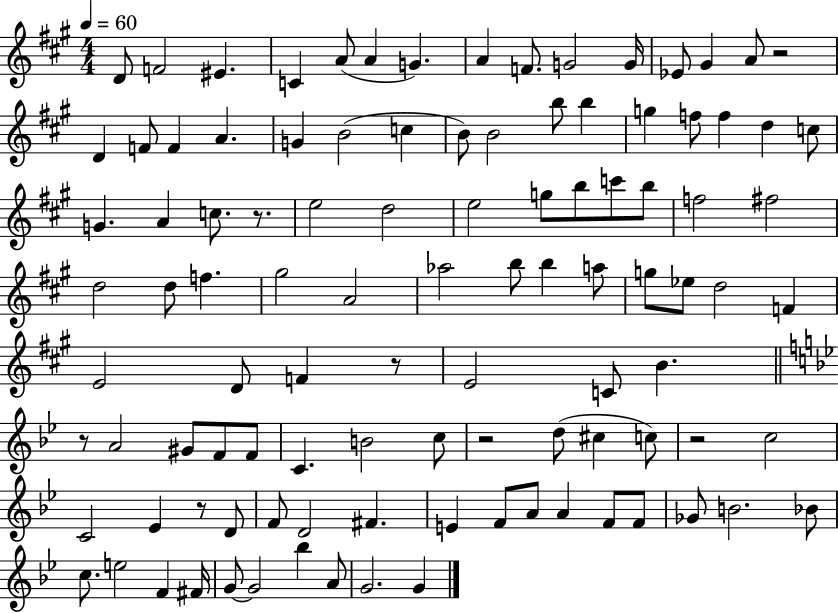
X:1
T:
M:4/4
L:1/8
Q:1/4=60
K:A
D =F4 ^E3 | =C2 (A A2 =G3) | A2 =F3/2 =G4 =G/2 | _E G2 A z4 |
D2 =F =F2 A3 | =G2 (B4 =c2 | B) B4 b b2 | =g2 =f =f2 d2 =c |
=G3 A2 =c3/2 z3/2 | e4 d4 | e4 =g b =c' b | =f4 ^f4 |
d4 d =f3 | g4 A4 | _a4 b b2 =a | =g _e d4 =F2 |
E4 D =F2 z | E4 =C B3 ||
K:Gm
z A4 ^G F F | C3 =B4 c | z4 (d ^c2 =c) | z4 c4 |
C4 E2 z D | F D4 ^F3 | =E2 F A A2 F F | _G =B6 _B |
c3/2 =e4 F2 ^F/2 | G- G4 b2 A | G6 G2 |]